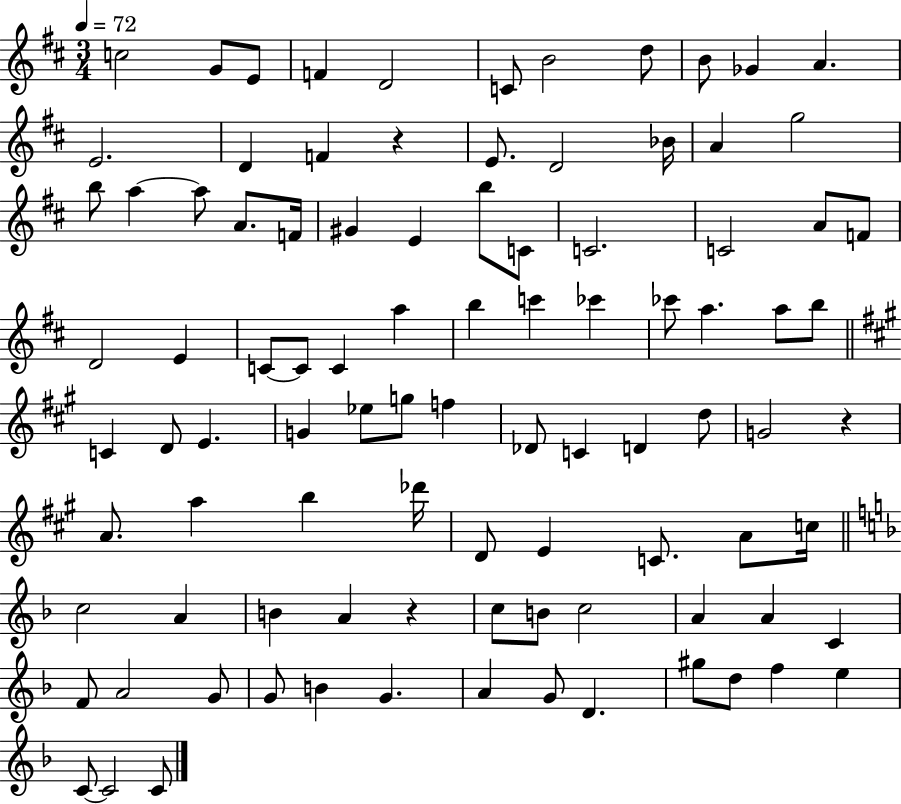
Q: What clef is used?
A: treble